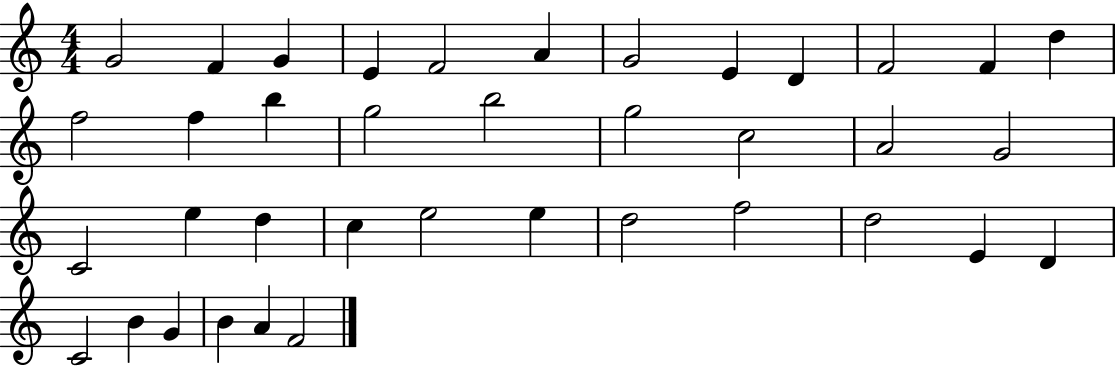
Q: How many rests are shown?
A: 0